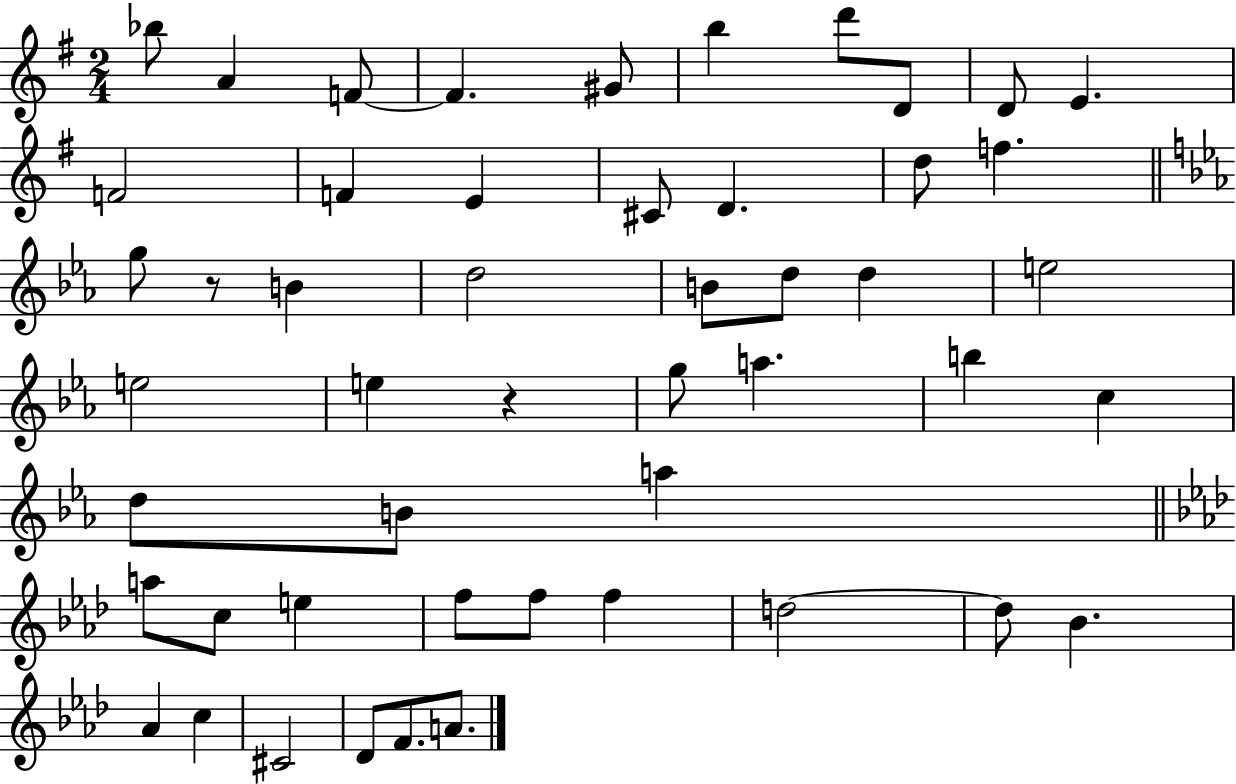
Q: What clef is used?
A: treble